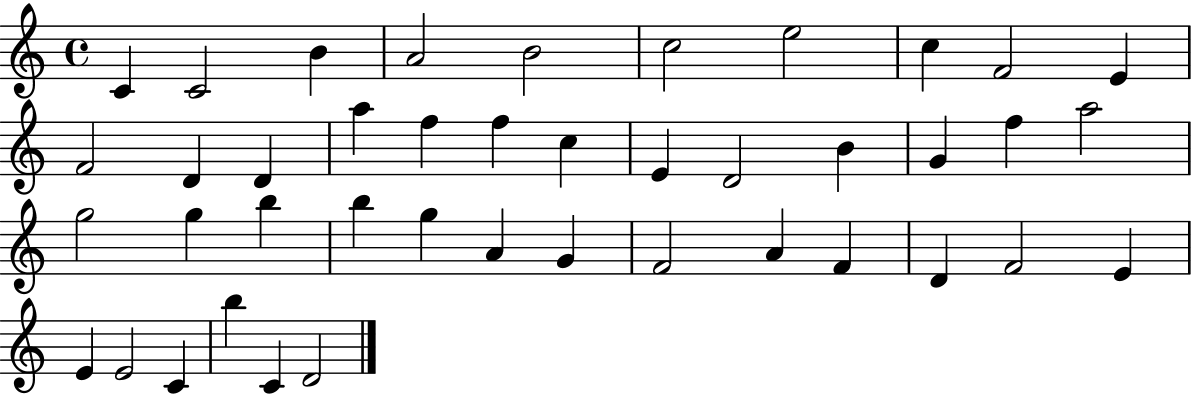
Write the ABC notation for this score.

X:1
T:
M:C
L:1/8
K:C
C2 C4 B2 | A4 B4 | c4 e4 | c2 F4 E2 |
F4 D2 D2 | a2 f2 f2 c2 | E2 D4 B2 | G2 f2 a4 |
g4 g2 b2 | b2 g2 A2 G2 | F4 A2 F2 | D2 F4 E2 |
E2 E4 C2 | b2 C2 D4 |]